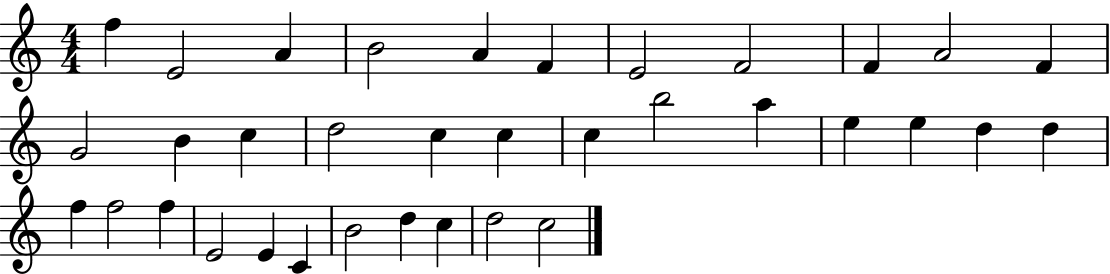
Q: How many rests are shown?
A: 0